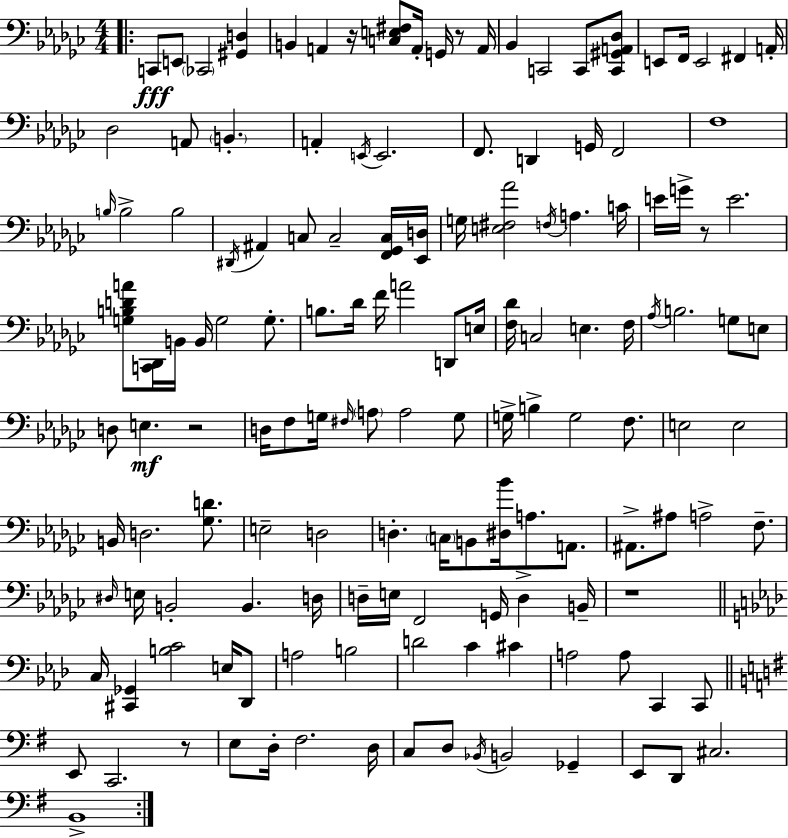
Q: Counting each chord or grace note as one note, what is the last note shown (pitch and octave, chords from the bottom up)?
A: B2